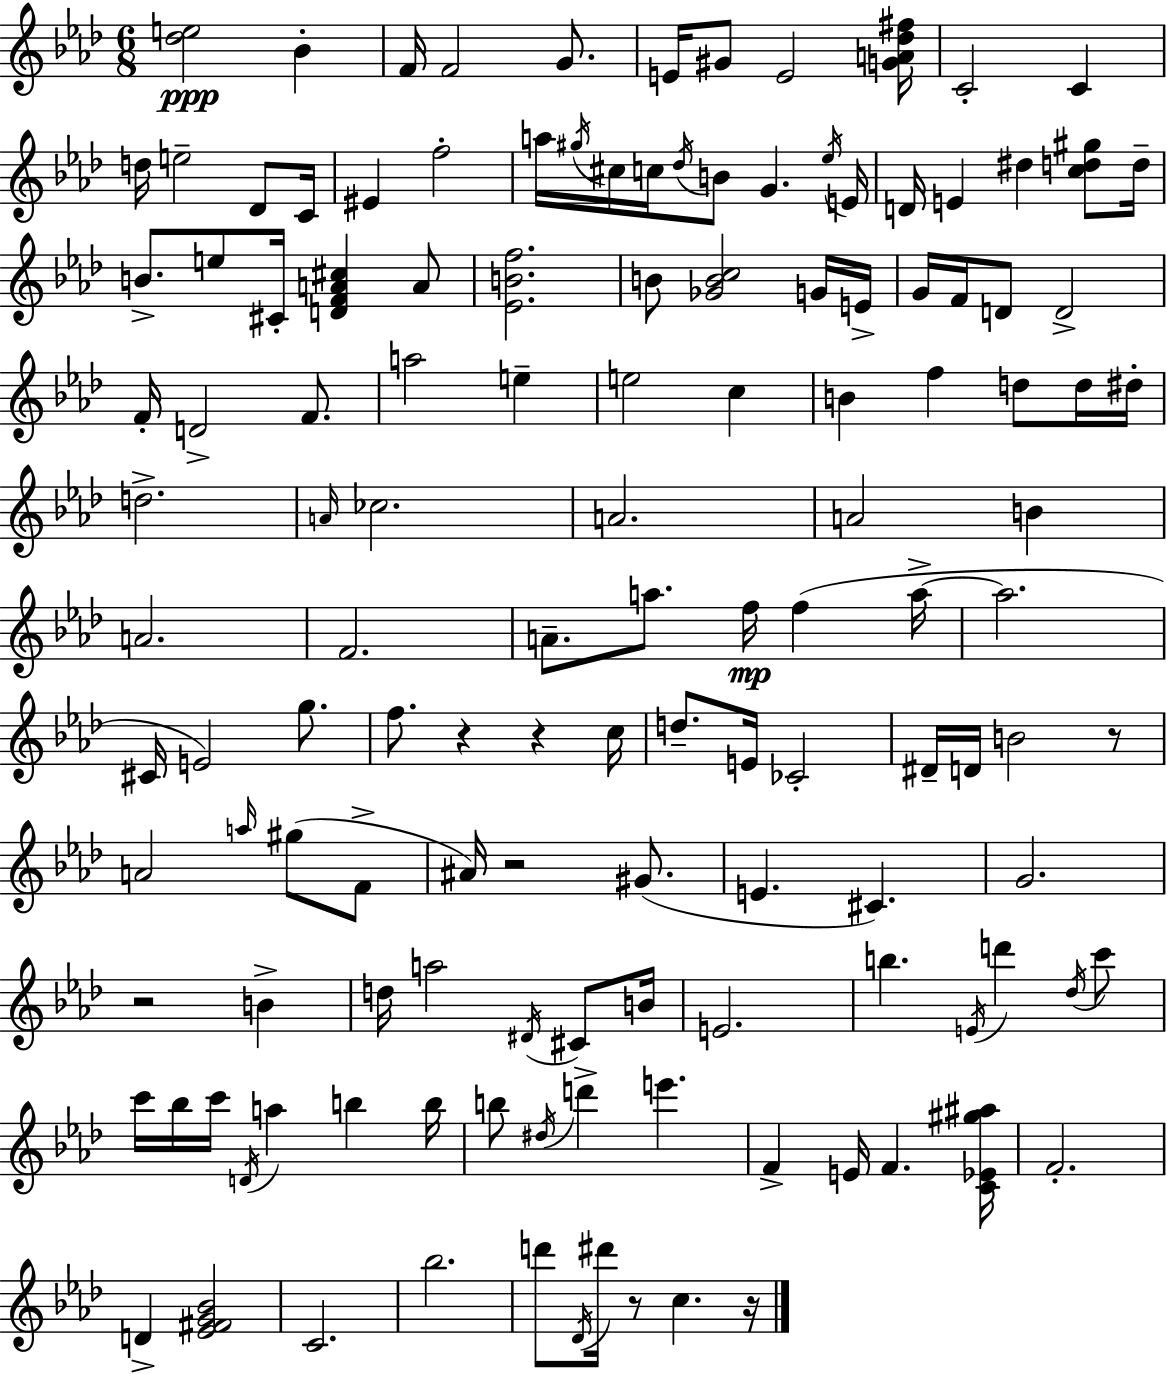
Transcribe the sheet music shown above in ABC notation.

X:1
T:
M:6/8
L:1/8
K:Fm
!ppp![d=e]4 .B2 | F/2 F4 G3/2 | =E/2 ^G =E4 [=G=Ad^f]/2 | .C4 C2 |
=d/2 !tenuto!=e4 _D C/2 | ^E2 .f4 | =a/2 {/^g/2} ^c/2 =c/2 {/d/2} =B =G3 {/e/2} =E/2 | =D/2 =E2 ^d2 [c=d^g] !tenuto!=d/2 |
!accent!=B3/2 =e .^C/2 [=DF=A^c]2 =A | [E=Bf]6 | =B [_G=Bc]4 =G/2 !accent!=E/2 | G/2 F/2 =D !accent!=D4 |
.F/2 !accent!=D4 F3/2 | =a4 !tenuto!=e2 | =e4 c2 | =B2 f2 =d =d/2 .^d/2 |
!accent!=d6 | {=A/2} _c6 | =A6 | =A4 =B2 |
=A6 | F6 | !tenuto!=A3/2 =a3/2 !mp!f/2 (f2 !accent!=a/2- | =a6 |
^C/2 =E4) g3/2 | f3/2 z2 z2 c/2 | !tenuto!=d3/2 =E/2 ._C4 | !tenuto!^D/2 =D/2 =B4 z |
=A4 {=a/2} (^g !accent!F | ^A/2) z4 (^G3/2 | =E3 ^C3) | G6 |
z4 !accent!=B2 | =d/2 =a4 {/^D/2} ^C =B/2 | =E6 | =b3 {/=E/2} =d'2 {/_d/2} c' |
c'/2 b/2 c'/2 {/=D/2} =a2 =b2 =b/2 | =b {/^d/2} !accent!=d'2 =e'3 | !accent!F2 =E/2 F3 [C_E^g^a]/2 | .F6 |
!accent!=D2 [E^FGB]4 | C6 | b6 | =d' {/_D/2} ^d'/2 z c3 z/2 |]